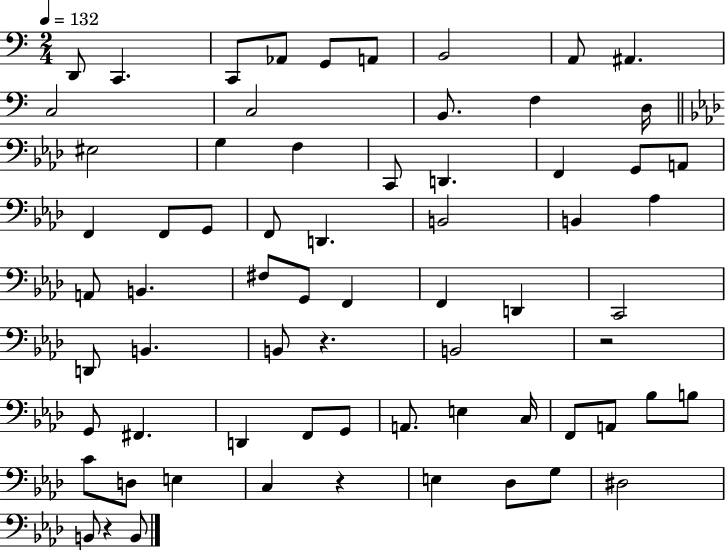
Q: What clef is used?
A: bass